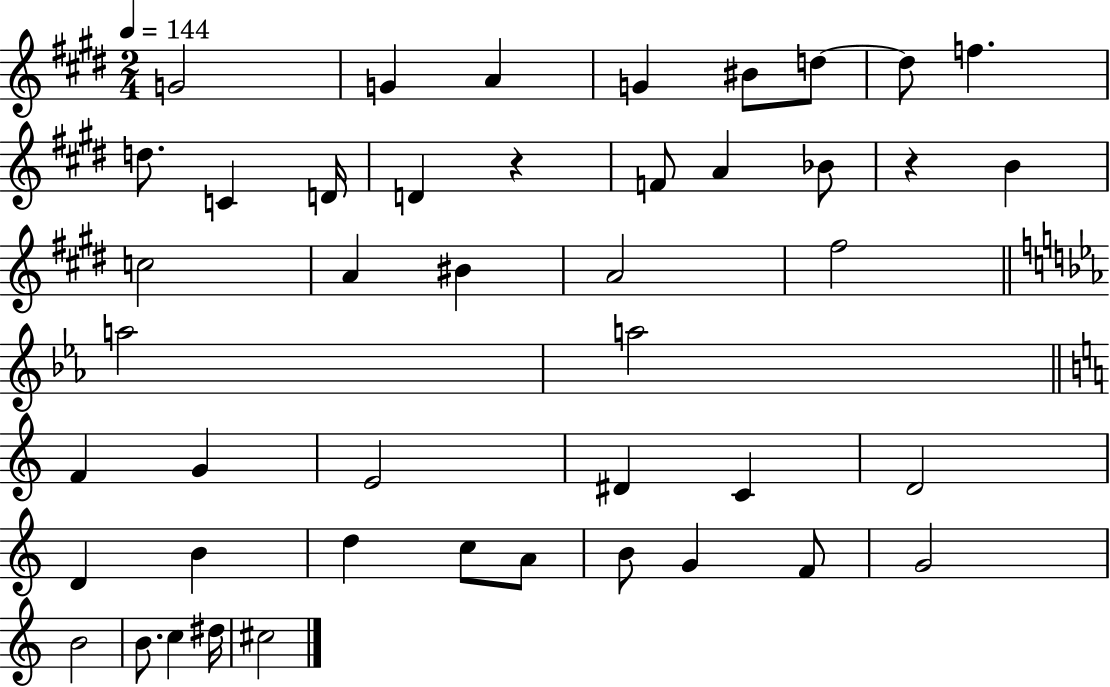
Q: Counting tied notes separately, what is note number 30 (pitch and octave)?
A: D4